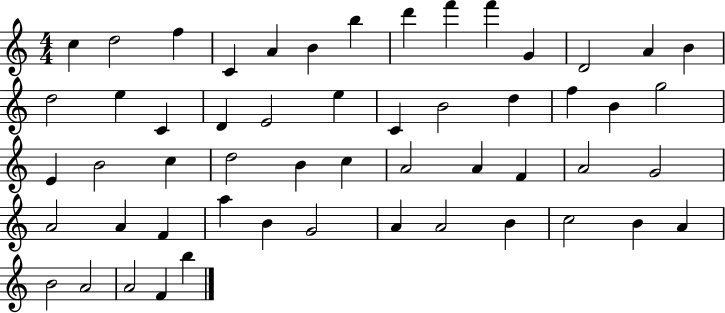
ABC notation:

X:1
T:
M:4/4
L:1/8
K:C
c2 d4 f2 | C2 A2 B2 b2 | d'2 f'2 f'2 G2 | D4 A2 B2 |
d4 e2 C2 | D2 E4 e2 | C2 B4 d2 | f2 B2 g4 |
E2 B4 c2 | d4 B2 c2 | A4 A2 F2 | A4 G4 |
A4 A2 F2 | a2 B2 G4 | A2 A4 B2 | c4 B2 A2 |
B4 A4 | A4 F2 b2 |]